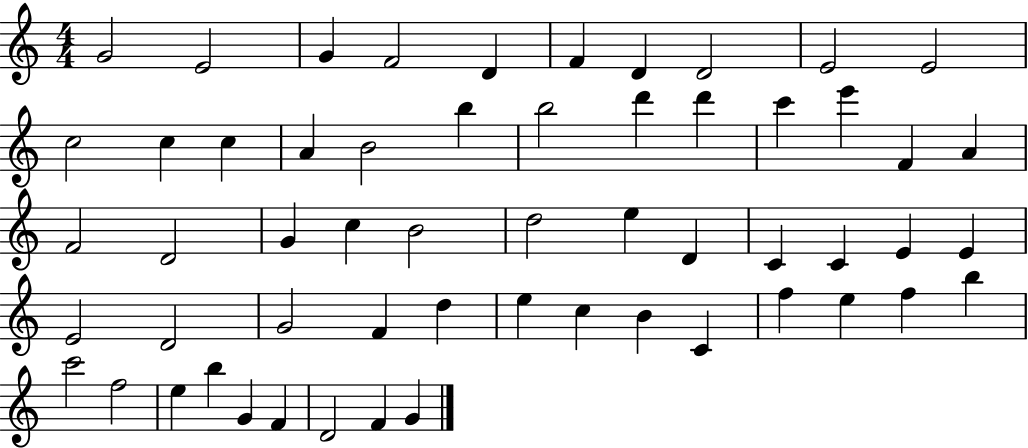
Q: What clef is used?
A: treble